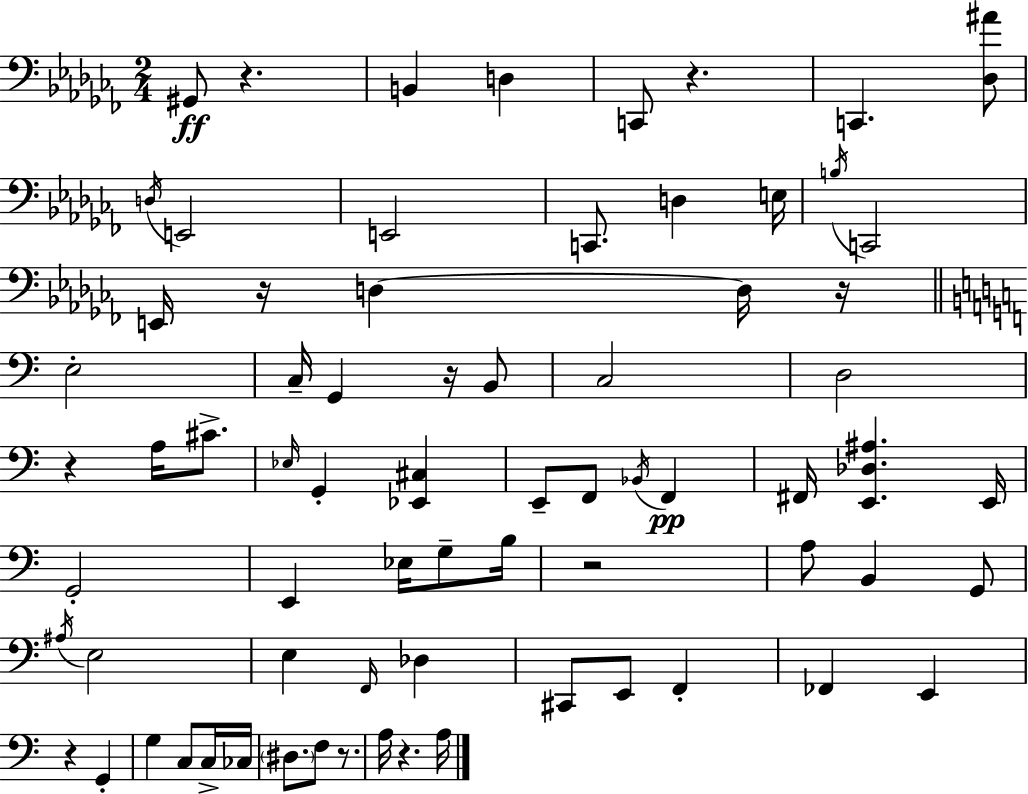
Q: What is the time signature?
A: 2/4